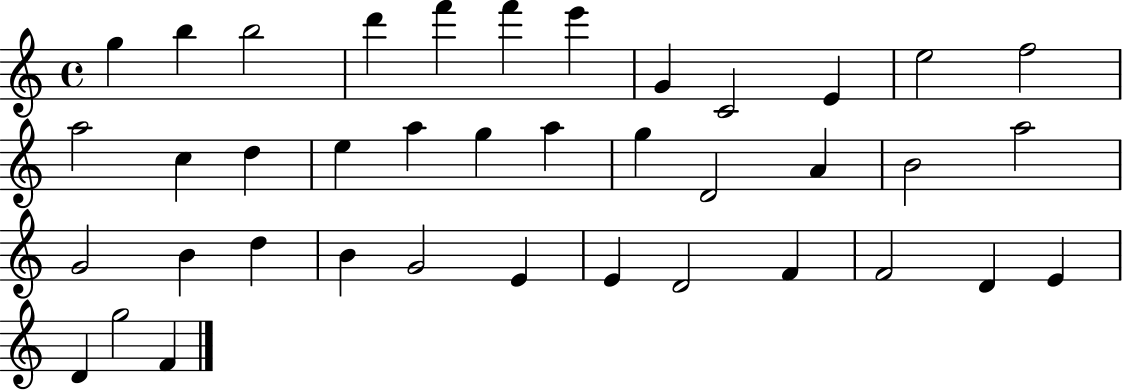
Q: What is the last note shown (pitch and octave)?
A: F4